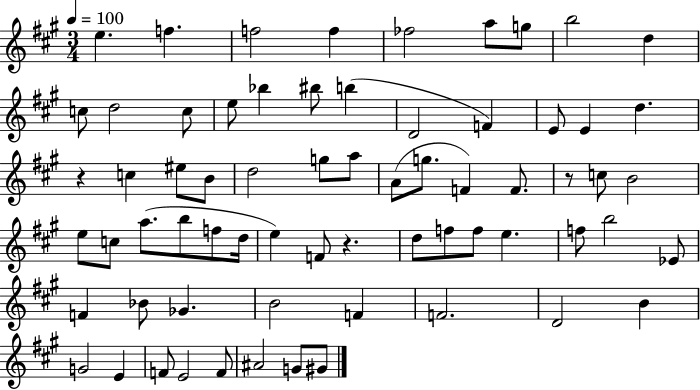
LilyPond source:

{
  \clef treble
  \numericTimeSignature
  \time 3/4
  \key a \major
  \tempo 4 = 100
  e''4. f''4. | f''2 f''4 | fes''2 a''8 g''8 | b''2 d''4 | \break c''8 d''2 c''8 | e''8 bes''4 bis''8 b''4( | d'2 f'4) | e'8 e'4 d''4. | \break r4 c''4 eis''8 b'8 | d''2 g''8 a''8 | a'8( g''8. f'4) f'8. | r8 c''8 b'2 | \break e''8 c''8 a''8.( b''8 f''8 d''16 | e''4) f'8 r4. | d''8 f''8 f''8 e''4. | f''8 b''2 ees'8 | \break f'4 bes'8 ges'4. | b'2 f'4 | f'2. | d'2 b'4 | \break g'2 e'4 | f'8 e'2 f'8 | ais'2 g'8 gis'8 | \bar "|."
}